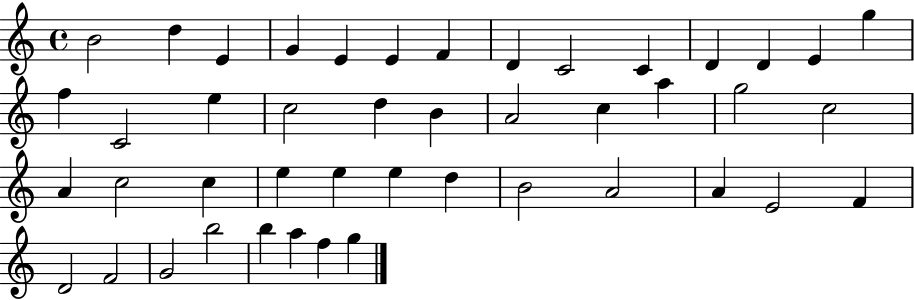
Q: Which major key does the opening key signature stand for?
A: C major